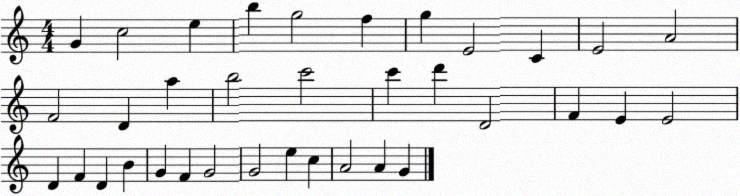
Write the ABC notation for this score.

X:1
T:
M:4/4
L:1/8
K:C
G2 c4 e2 | b2 g4 f2 | g2 E4 C2 | E4 A4 |
F4 D2 a2 | b4 c'4 | c'2 d'2 D4 | F2 E2 E4 |
D2 F2 D2 B2 | G2 F2 G4 | G4 e2 c2 | A4 A2 G2 |]